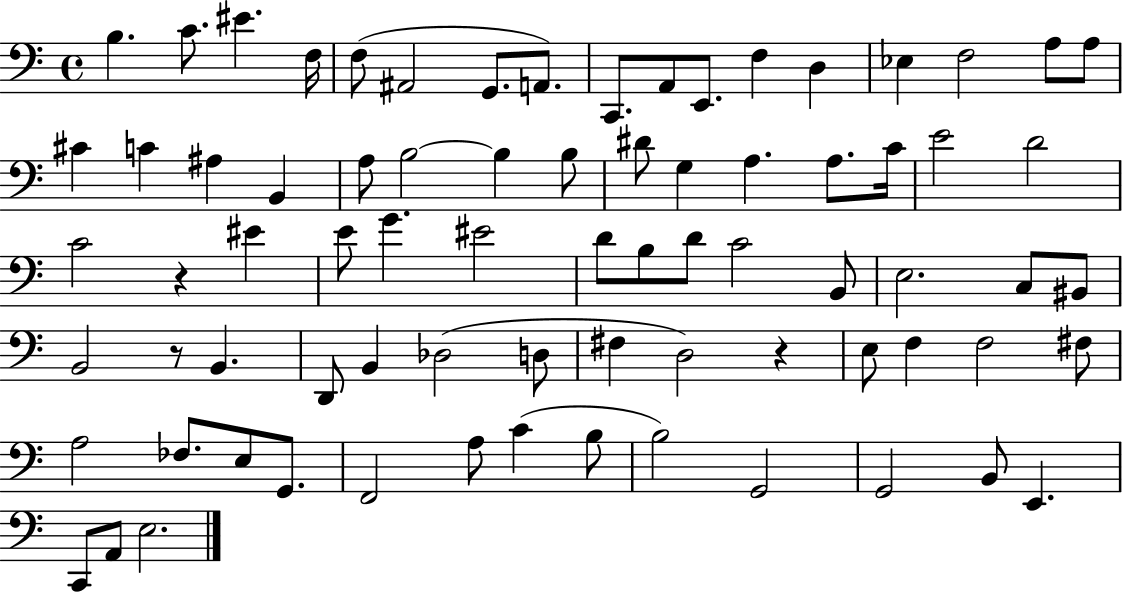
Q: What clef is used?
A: bass